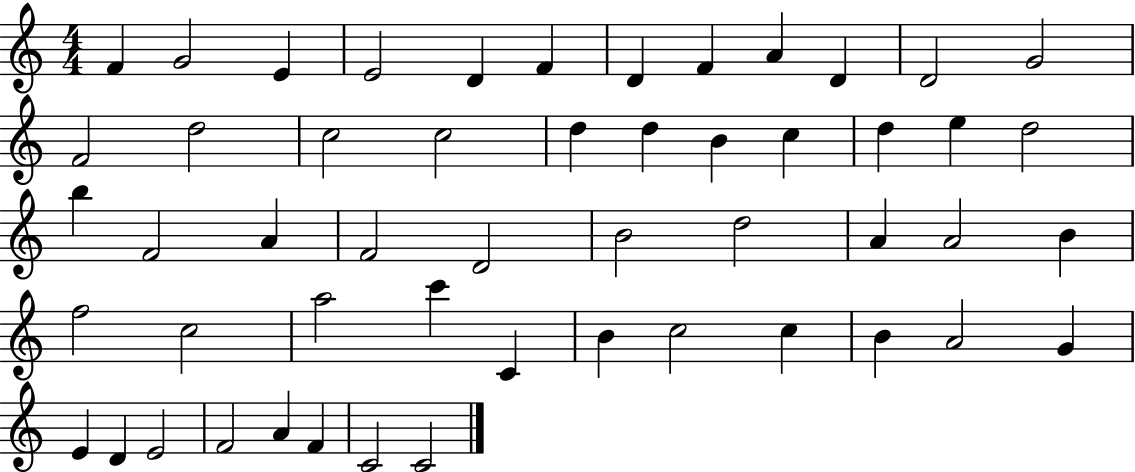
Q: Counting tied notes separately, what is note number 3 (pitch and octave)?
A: E4